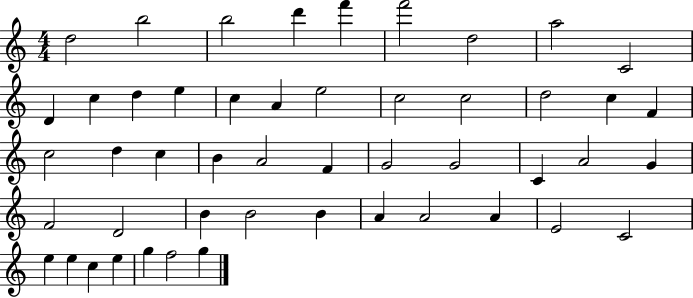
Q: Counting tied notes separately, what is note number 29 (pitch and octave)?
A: G4